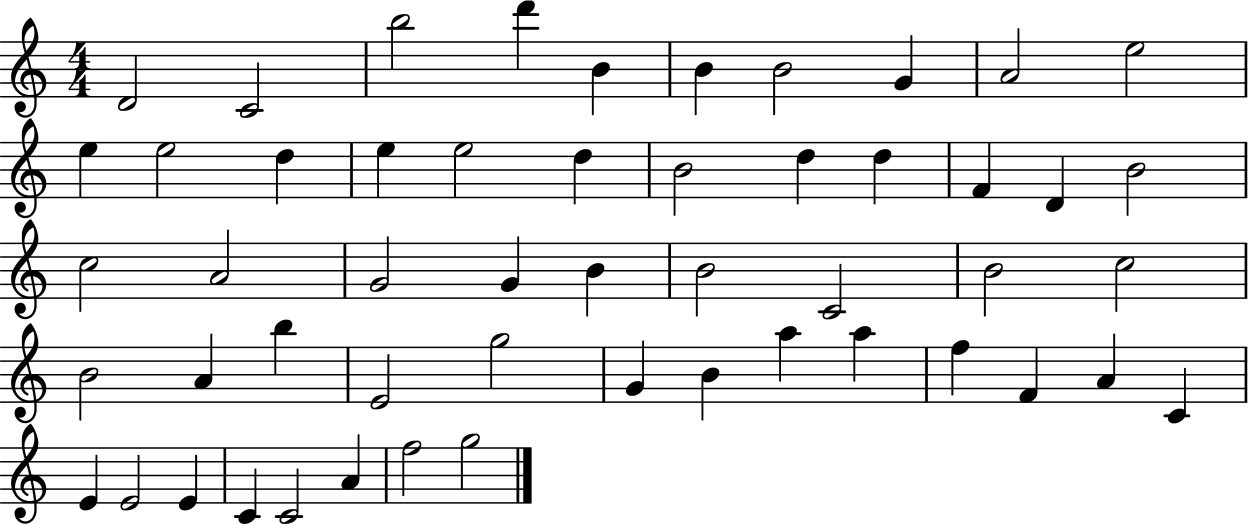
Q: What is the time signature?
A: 4/4